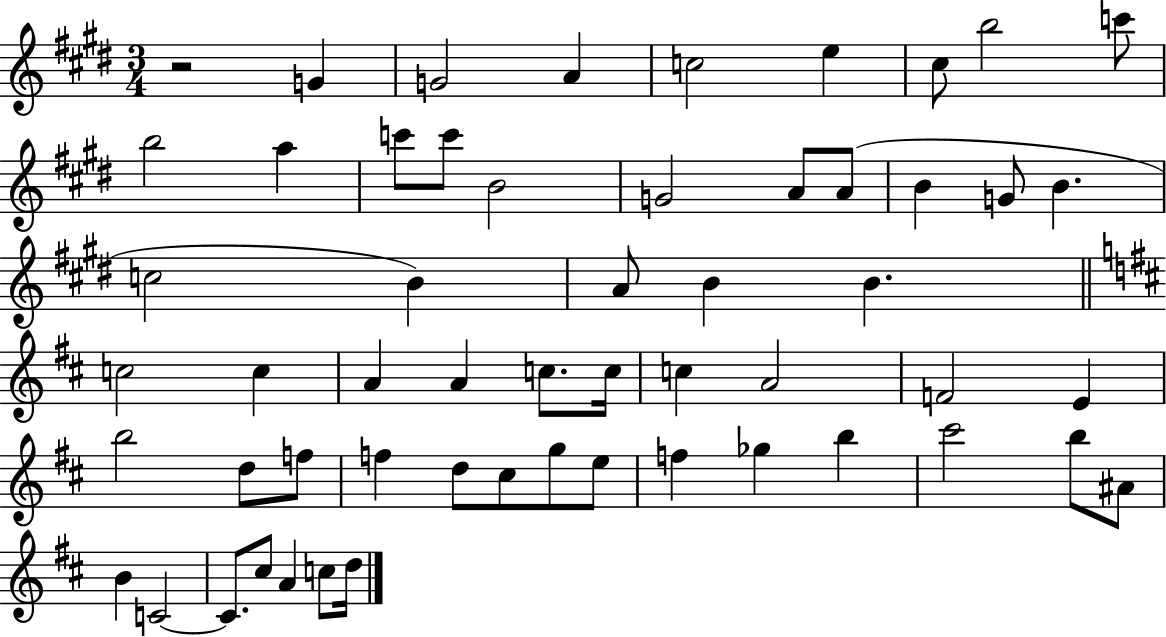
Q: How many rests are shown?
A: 1